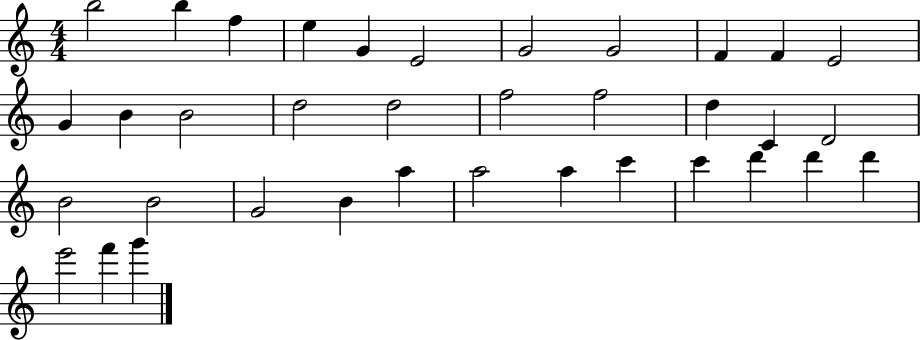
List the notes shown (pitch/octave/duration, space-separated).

B5/h B5/q F5/q E5/q G4/q E4/h G4/h G4/h F4/q F4/q E4/h G4/q B4/q B4/h D5/h D5/h F5/h F5/h D5/q C4/q D4/h B4/h B4/h G4/h B4/q A5/q A5/h A5/q C6/q C6/q D6/q D6/q D6/q E6/h F6/q G6/q